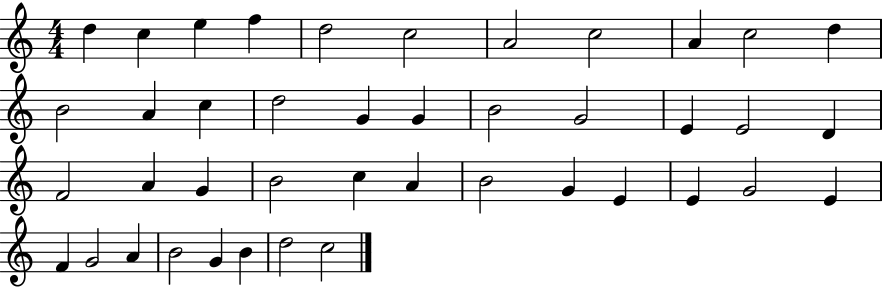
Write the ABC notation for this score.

X:1
T:
M:4/4
L:1/8
K:C
d2 c2 e2 f2 | d4 c4 | A4 c4 | A2 c4 d2 |
B4 A2 c2 | d4 G2 G2 | B4 G4 | E2 E4 D2 |
F4 A2 G2 | B4 c2 A2 | B4 G2 E2 | E2 G4 E2 |
F2 G4 A2 | B4 G2 B2 | d4 c4 |]